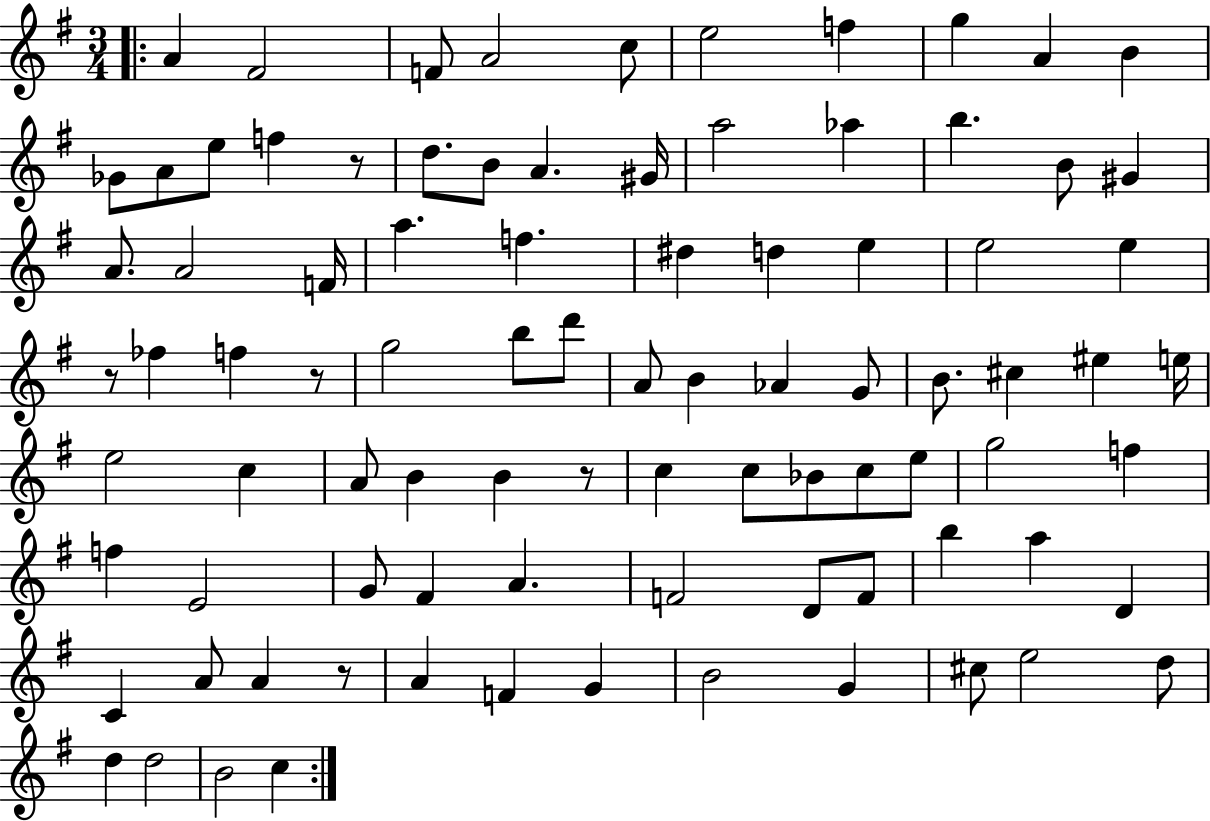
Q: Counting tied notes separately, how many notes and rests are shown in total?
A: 89